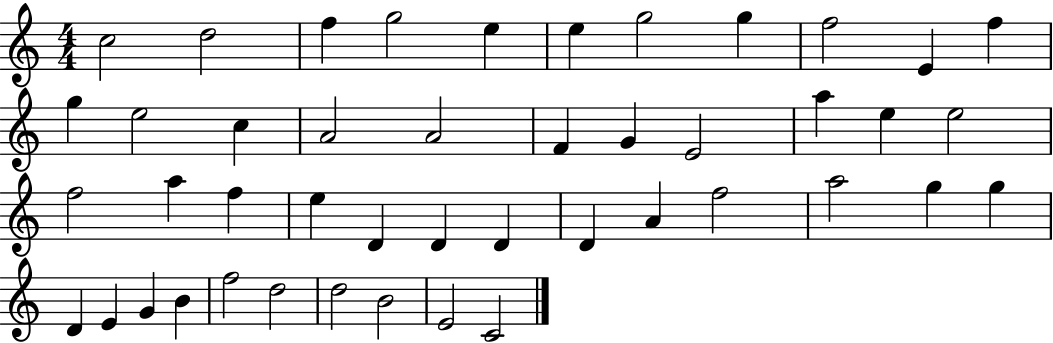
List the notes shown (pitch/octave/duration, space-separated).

C5/h D5/h F5/q G5/h E5/q E5/q G5/h G5/q F5/h E4/q F5/q G5/q E5/h C5/q A4/h A4/h F4/q G4/q E4/h A5/q E5/q E5/h F5/h A5/q F5/q E5/q D4/q D4/q D4/q D4/q A4/q F5/h A5/h G5/q G5/q D4/q E4/q G4/q B4/q F5/h D5/h D5/h B4/h E4/h C4/h